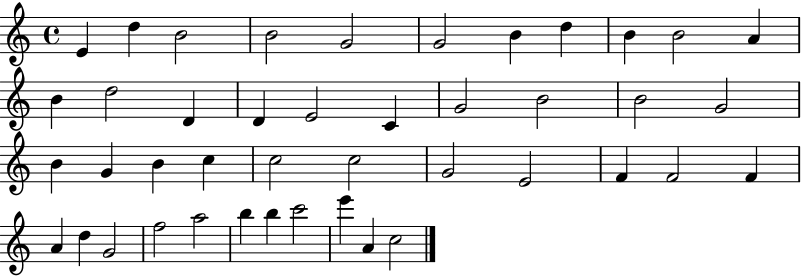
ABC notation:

X:1
T:
M:C
L:1/8
K:C
E2 d2 B4 | B4 G4 | G4 B2 d2 | B2 B4 A2 |
B2 d4 D2 | D2 E4 C2 | G4 B4 | B4 G4 |
B2 G2 B2 c2 | c4 c4 | G4 E4 | F2 F4 F2 |
A2 d2 G4 | f4 a4 | b2 b2 c'4 | e'2 A2 c4 |]